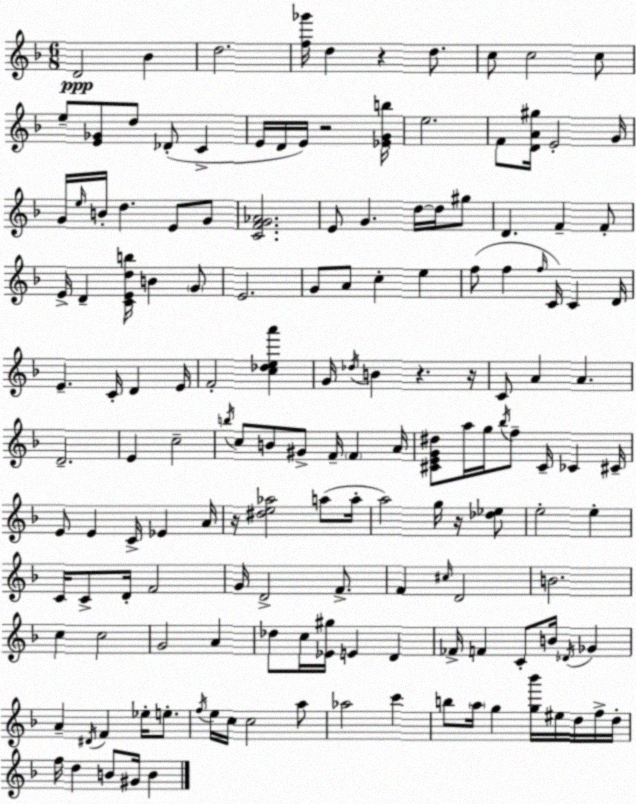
X:1
T:
M:6/8
L:1/8
K:Dm
!ppp!D4 B2 | d6 | [f_g']/2 d2 z2 d3/2 | c c4 c |
!tenuto!e [E_G] d (._D !accent!C2 | E/2 D/2 E/2) z4 [_EG=b]/2 | e6 | F [DA^g]/2 .E4 =G/2 |
G/2 {e/2} .=B/2 d3 E G | [CFG_A]6 | E G3 d/2- d/2 ^g | D3 !tenuto!F2 .F |
!accent!E/2 !tenuto!D2 [CEd=b]/2 =B2 G | E6 | G A .c2 e2 | (f f2 {f/2} C/2) C2 D/2 |
!tenuto!E3 .C/2 D2 E/2 | .F4 [c_dea']2 | G/2 {/_d/2} =B2 z3 z/2 | C A2 A3 |
!tenuto!D6 | E2 !tenuto!c4 | {/=b/2} c =B !accent!^G !tenuto!F/2 F2 A/2 | [^CEG^d] a/2 g/2 {/b/2} !tenuto!f !tenuto!^C/2 _C2 !tenuto!^C/2 |
E E2 !accent!C/2 _E2 A/2 | z/2 [^de_a]4 (=a .=a/2 | a4) g/2 z/2 [_d_e] | .e4 .e2 |
C/2 !accent!C .D/2 F4 | G/2 !accent!D4 !accent!F3/2 | F2 {^c/2} D4 | =B6 |
c2 c4 | G4 A2 | _d c/2 [_E^g]/2 =E2 =D2 | !accent!_F/2 =F2 .C =B/2 {/_D/2} _G2 |
!tenuto!A2 {/^D/2} F2 ._e/2 .=e3/2 | {/f/2} e/2 c/2 c4 a | _a4 c'2 | =b a/2 g2 [g_b']/2 ^e/2 d/2 !accent!f/2 .d/2 |
f/2 d2 =B ^G/2 =B2 |]